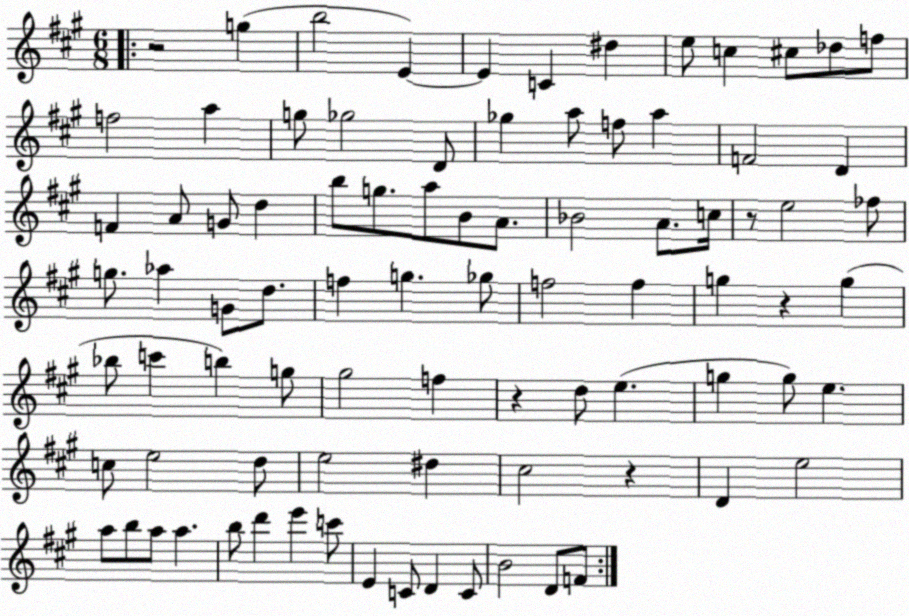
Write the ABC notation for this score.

X:1
T:
M:6/8
L:1/8
K:A
|: z4 (=g2 | b4 E2-) | E2 =C2 ^d2 | e =c2 ^c _d =f |
=f4 a2 | =g _g4 D | _g2 a =f a2 | =F4 D2 |
=F2 A =G d2 | b =g3/2 a B A3/2 | _B4 A3/2 =c/2 | z e4 _f |
=g3/2 _a2 =G d3/2 | =f2 =g3 _g | =f4 =f2 | =g2 z2 (=g2 |
_b =c'2 =b2) =g | g4 =f2 | z2 d (e3 | =g2 =g) e3 |
=c e4 d | e4 ^d2 | c4 z2 | D2 e4 |
a b a a3 | b d'2 e'2 =c' | E2 =C D2 =C | B4 D =F :|